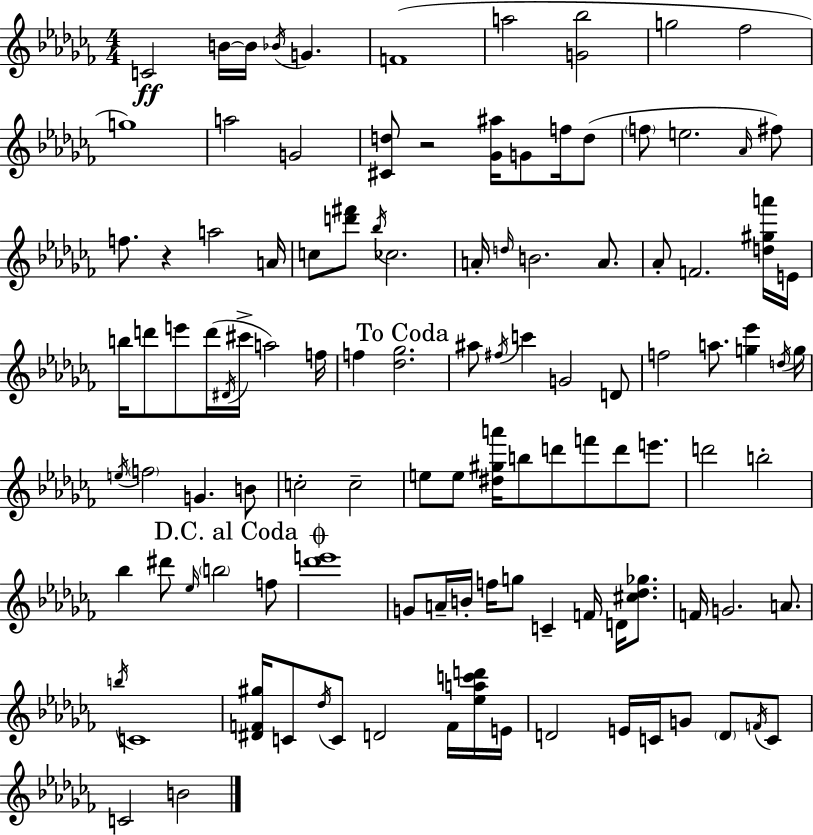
C4/h B4/s B4/s {Bb4/s} G4/q. F4/w A5/h [G4,Bb5]/h G5/h Fb5/h G5/w A5/h G4/h [C#4,D5]/e R/h [Gb4,A#5]/s G4/e F5/s D5/e F5/e E5/h. {Ab4/s} F#5/e F5/e. R/q A5/h A4/s C5/e [D6,F#6]/e {Bb5/s} Cb5/h. A4/s {D5/s} B4/h. A4/e. Ab4/e F4/h. [D5,G#5,A6]/s E4/s B5/s D6/e E6/e D6/s {D#4/s} C#6/s A5/h F5/s F5/q [Db5,Gb5]/h. A#5/e {F#5/s} C6/q G4/h D4/e F5/h A5/e. [G5,Eb6]/q {D5/s} G5/s {E5/s} F5/h G4/q. B4/e C5/h C5/h E5/e E5/e [D#5,G#5,A6]/s B5/e D6/e F6/e D6/e E6/e. D6/h B5/h Bb5/q D#6/e {Eb5/s} B5/h F5/e [Db6,E6]/w G4/e A4/s B4/s F5/s G5/e C4/q F4/s D4/s [C#5,Db5,Gb5]/e. F4/s G4/h. A4/e. {B5/s} C4/w [D#4,F4,G#5]/s C4/e {Db5/s} C4/e D4/h F4/s [Eb5,A5,C6,D6]/s E4/s D4/h E4/s C4/s G4/e D4/e {F4/s} C4/e C4/h B4/h